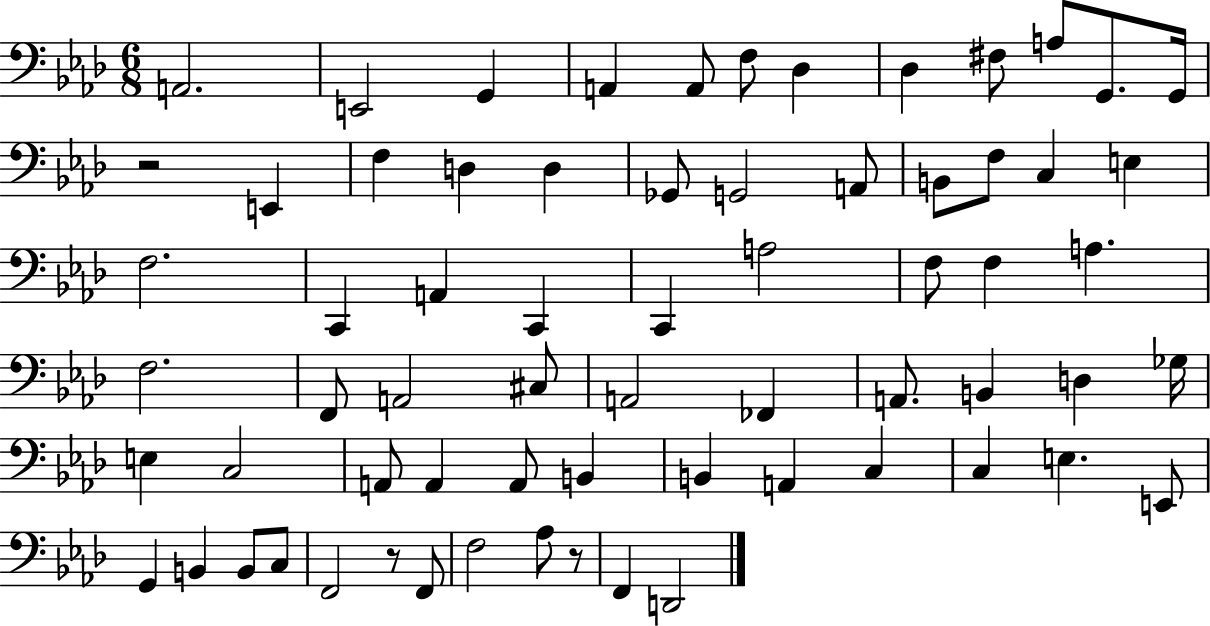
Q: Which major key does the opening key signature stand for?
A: Ab major